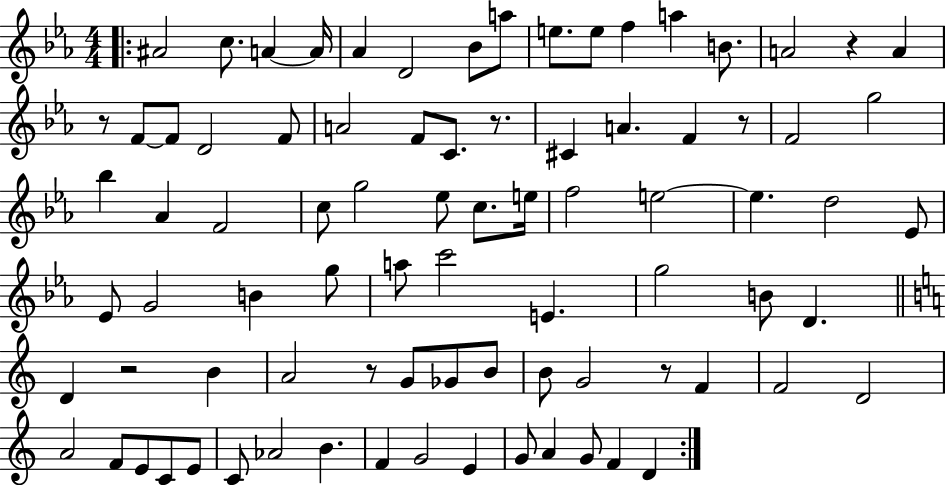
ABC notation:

X:1
T:
M:4/4
L:1/8
K:Eb
|: ^A4 c3/2 =A2- =A/2 | A2 D4 B =a | =e3/2 =e f2 =a2 =B3/2 | =A4 z2 =A2 |
z F- F D4 F | =A4 F C3/2 z3/2 | ^C2 =A3 F2 z | F4 g4 |
b2 A2 F4 | c g4 e c3/2 =e/2 | f4 =e4- | =e3 d4 _E |
E G4 =B2 g | =a c'4 =E3 | g4 =B D3 ||
K:C
D2 z4 B2 | A4 z G _G B | B G4 z F2 | F4 D4 |
A4 F E C E | C _A4 B3 | F2 G4 E2 | G A2 G F2 D2 :|